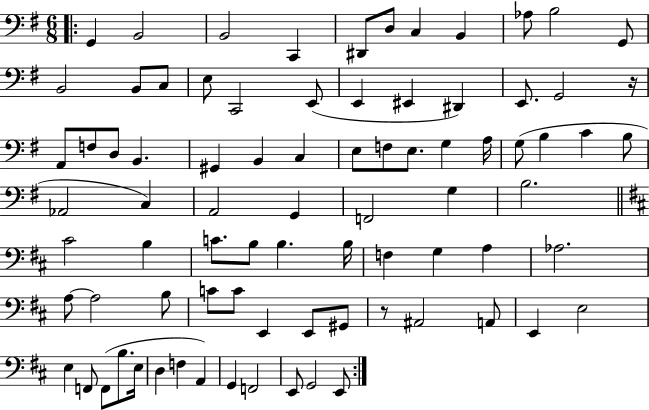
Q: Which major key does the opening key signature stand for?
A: G major